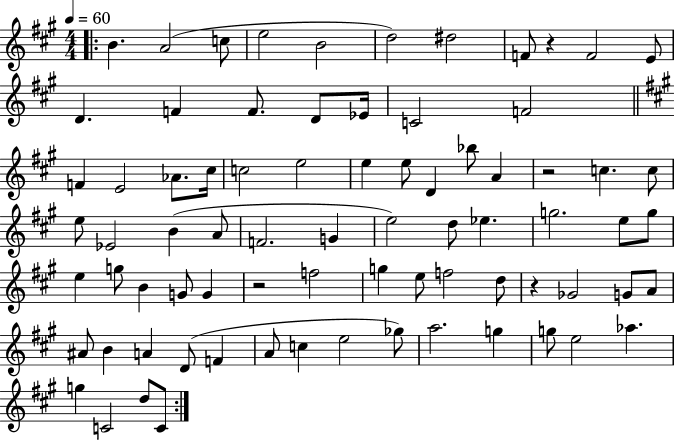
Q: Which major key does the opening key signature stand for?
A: A major